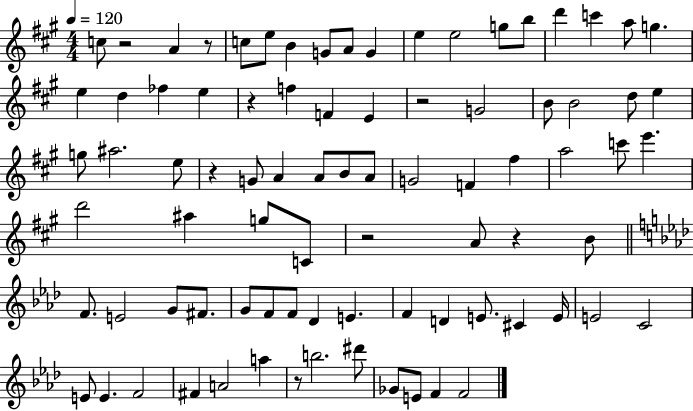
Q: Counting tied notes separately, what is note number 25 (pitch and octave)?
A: B4